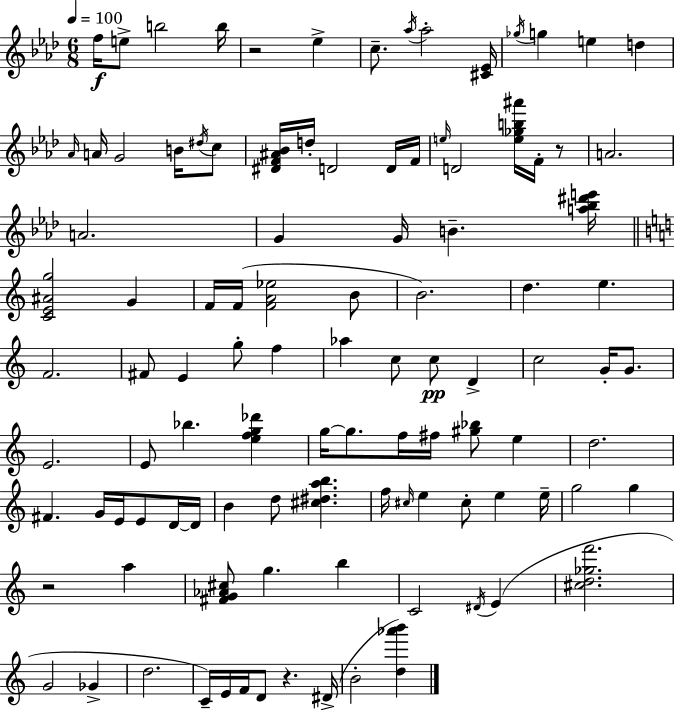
{
  \clef treble
  \numericTimeSignature
  \time 6/8
  \key aes \major
  \tempo 4 = 100
  f''16\f e''8-> b''2 b''16 | r2 ees''4-> | c''8.-- \acciaccatura { aes''16 } aes''2-. <cis' ees'>16 | \acciaccatura { ges''16 } g''4 e''4 d''4 | \break \grace { aes'16 } a'16 g'2 b'16 \acciaccatura { dis''16 } c''8 | <dis' f' ais' bes'>16 d''16-. d'2 d'16 f'16 | \grace { e''16 } d'2 <e'' ges'' b'' ais'''>16 f'16-. r8 | a'2. | \break a'2. | g'4 g'16 b'4.-- <a'' bes'' dis''' e'''>16 | \bar "||" \break \key c \major <c' e' ais' g''>2 g'4 | f'16 f'16( <f' a' ees''>2 b'8 | b'2.) | d''4. e''4. | \break f'2. | fis'8 e'4 g''8-. f''4 | aes''4 c''8 c''8\pp d'4-> | c''2 g'16-. g'8. | \break e'2. | e'8 bes''4. <e'' f'' g'' des'''>4 | g''16~ g''8. f''16 fis''16 <gis'' bes''>8 e''4 | d''2. | \break fis'4. g'16 e'16 e'8 d'16~ d'16 | b'4 d''8 <cis'' dis'' a'' b''>4. | f''16 \grace { cis''16 } e''4 cis''8-. e''4 e''16-- | g''2 g''4 | \break r2 a''4 | <fis' g' aes' cis''>8 g''4. b''4 | c'2 \acciaccatura { dis'16 } e'4( | <cis'' d'' ges'' f'''>2. | \break g'2 ges'4-> | d''2. | c'16--) e'16 f'16 d'8 r4. dis'16->( | b'2-. <d'' aes''' b'''>4) | \break \bar "|."
}